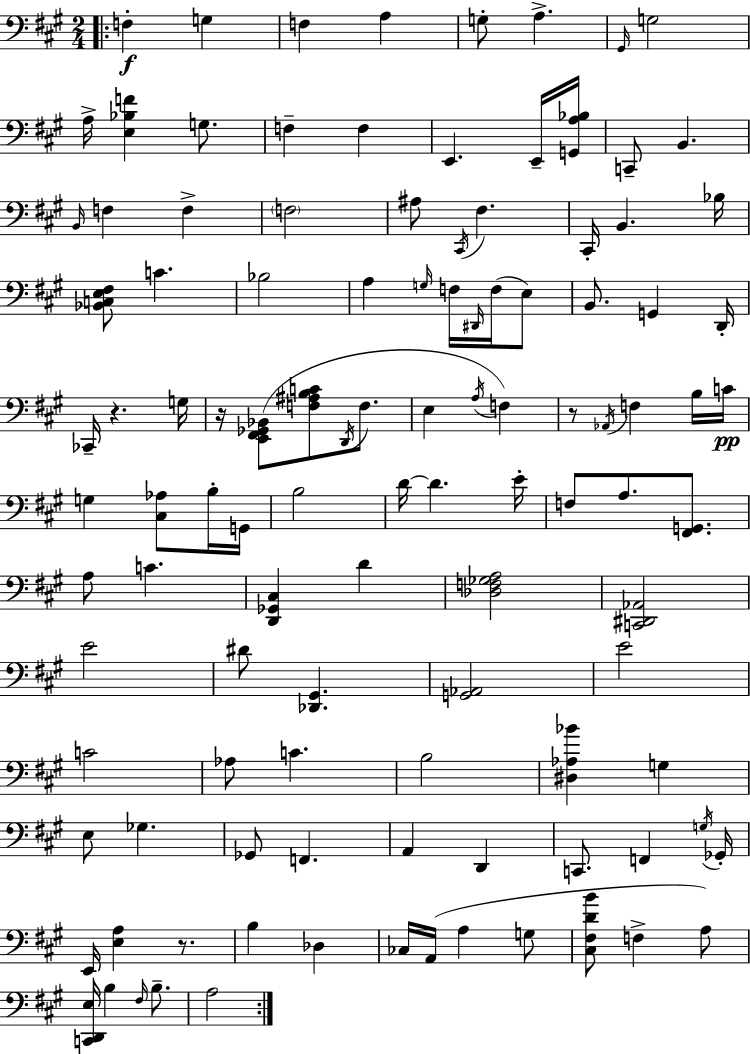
{
  \clef bass
  \numericTimeSignature
  \time 2/4
  \key a \major
  \repeat volta 2 { \bar ".|:" f4-.\f g4 | f4 a4 | g8-. a4.-> | \grace { gis,16 } g2 | \break a16-> <e bes f'>4 g8. | f4-- f4 | e,4. e,16-- <g, a bes>16 | c,8-- b,4. | \break \grace { b,16 } f4 f4-> | \parenthesize f2 | ais8 \acciaccatura { cis,16 } fis4. | cis,16-. b,4. bes16 | \break <bes, c e fis>8 c'4. | bes2 | a4 \grace { g16 } f16 \grace { dis,16 }( f16 e8) | b,8. g,4 d,16-. | \break ces,16-- r4. g16 | r16 <e, fis, ges, bes,>8( <f ais b c'>8 \acciaccatura { d,16 } f8. | e4 \acciaccatura { a16 }) f4 | r8 \acciaccatura { aes,16 } f4 b16 c'16\pp | \break g4 <cis aes>8 b16-. g,16 | b2 | d'16~ d'4. e'16-. | f8 a8. <fis, g,>8. | \break a8 c'4. | <d, ges, cis>4 d'4 | <des f ges a>2 | <c, dis, aes,>2 | \break e'2 | dis'8 <des, gis,>4. | <g, aes,>2 | e'2 | \break c'2 | aes8 c'4. | b2 | <dis aes bes'>4 g4 | \break e8 ges4. | ges,8 f,4. | a,4 d,4 | c,8. f,4 \acciaccatura { g16 } ges,16-. | \break e,16 <e a>4 r8. | b4 des4 | ces16 a,16( a4 g8 | <cis fis d' b'>8 f4-> a8) | \break <c, d, e>16 b4 \grace { fis16 } b8.-- | a2 | }
}